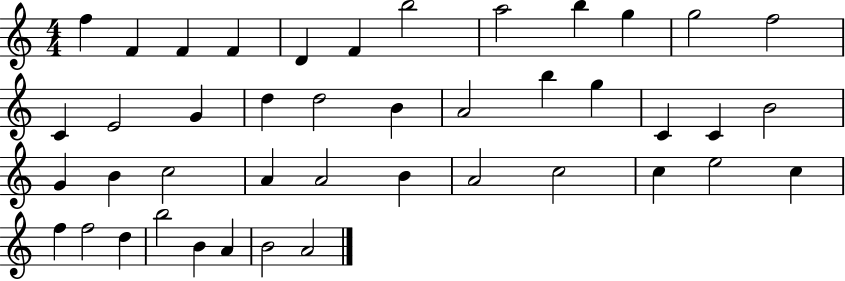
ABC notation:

X:1
T:
M:4/4
L:1/8
K:C
f2 F2 F2 F2 | D2 F2 b4 | a4 b2 g2 | g4 f4 |
C2 E4 G2 | d2 d4 B2 | A4 b2 g2 | C2 C2 B4 |
G2 B2 c4 | A2 A4 B2 | A4 c4 | c2 e4 c2 |
f2 f4 d2 | b4 B2 A2 | B4 A4 |]